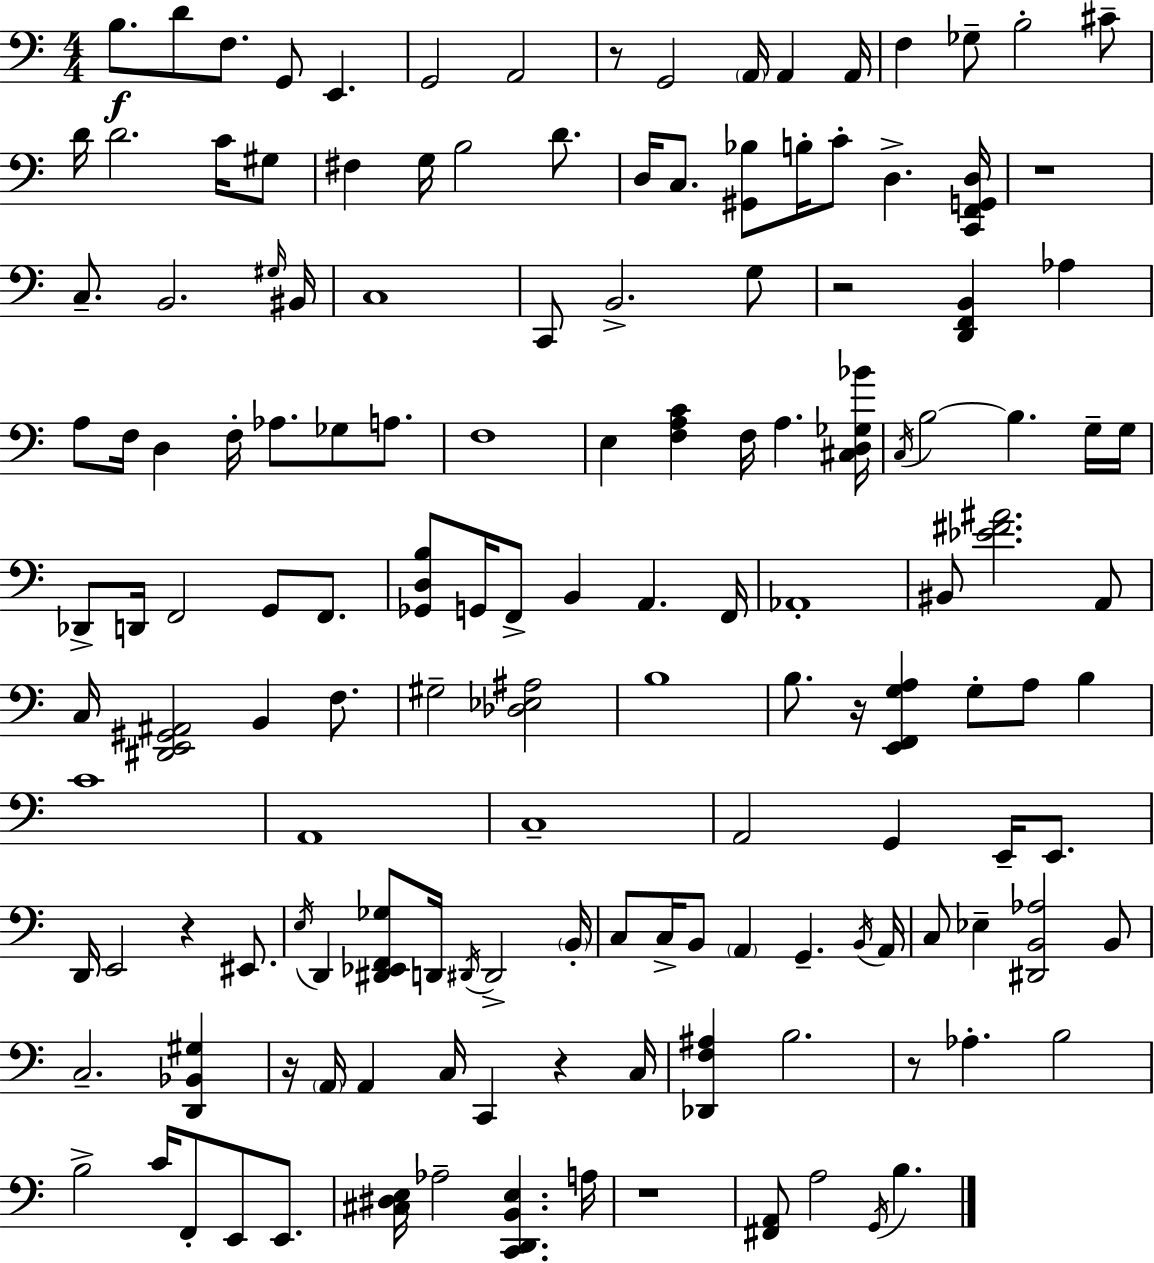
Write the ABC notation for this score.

X:1
T:
M:4/4
L:1/8
K:C clef=bass
!f!B,3/2 D F,3/2 G,, E,,3 | G,,4 A,,4 | z G,,4 A,,/2 A,,2 A,,/2 | F,2 !tenuto!_G, .B,4 !tenuto!^C |
D/2 D6 C/2 ^G, | ^F,2 G,/2 B,4 D3/2 | D,/2 C,3/2 [^G,,_B,] .=B,/2 .C !accent!D,3 [C,,F,,=G,,D,]/2 | z8 |
!tenuto!C,3/2 B,,6 {^G,/2} ^B,,/2 | C,8 | C,, !accent!B,,6 G, | z4 [D,,F,,B,,]2 _A,2 |
A, F,/2 D,2 .F,/2 _A,3/2 _G, =A,3/2 | F,8 | E,2 [F,A,C]2 F,/2 A,3 [^C,D,_G,_B]/2 | {/C,/2} B,4- B,3 !tenuto!G,/2 G,/2 |
!accent!_D,, =D,,/2 F,,4 G,, F,,3/2 | [_G,,D,B,] =G,,/2 !accent!F,, B,,2 A,,3 F,,/2 | ._A,,8 | ^B,, [_E^F^A]6 =A,, |
C,/2 [^D,,E,,^G,,^A,,]4 B,,2 F,3/2 | !tenuto!^G,4 [_D,_E,^A,]4 | B,8 | B,3/2 z/2 [E,,F,,G,A,]2 .G, A, B,2 |
C8 | A,,8 | !tenuto!C,8 | A,,4 G,,2 !tenuto!E,,/2 E,,3/2 |
D,,/2 E,,4 z2 ^E,,3/2 | {/E,/2} D,,2 [^D,,_E,,F,,_G,] =D,,/2 {/^D,,/2} !accent!^D,,4 .B,,/2 | C, !accent!C,/2 B,, A,,2 !tenuto!G,,3 {/B,,/2} A,,/2 | C, !tenuto!_E,2 [^D,,B,,_A,]4 B,, |
!tenuto!C,6 [D,,_B,,^G,]2 | z/2 A,,/2 A,,2 C,/2 C,,2 z2 C,/2 | [_D,,F,^A,]2 B,6 | z ._A,3 B,4 |
!accent!B,4 C/2 .F,, E,, E,,3/2 | [^C,^D,E,]/2 !tenuto!_A,4 [=C,,=D,,B,,E,]3 =A,/2 | z8 | [^F,,A,,] A,4 {/G,,/2} B,3 |]